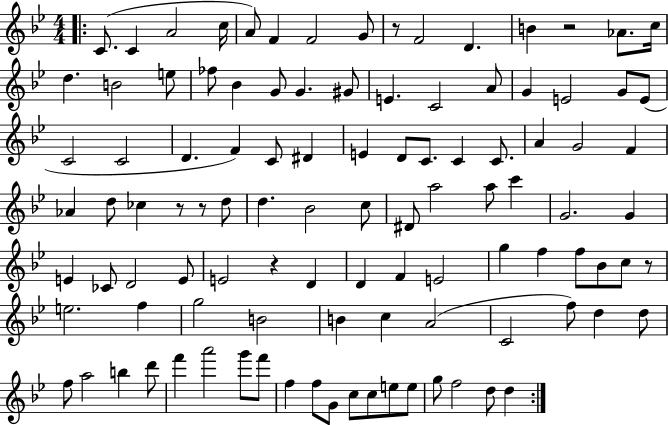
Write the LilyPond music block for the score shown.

{
  \clef treble
  \numericTimeSignature
  \time 4/4
  \key bes \major
  \repeat volta 2 { \bar ".|:" c'8.( c'4 a'2 c''16 | a'8) f'4 f'2 g'8 | r8 f'2 d'4. | b'4 r2 aes'8. c''16 | \break d''4. b'2 e''8 | fes''8 bes'4 g'8 g'4. gis'8 | e'4. c'2 a'8 | g'4 e'2 g'8 e'8( | \break c'2 c'2 | d'4. f'4) c'8 dis'4 | e'4 d'8 c'8. c'4 c'8. | a'4 g'2 f'4 | \break aes'4 d''8 ces''4 r8 r8 d''8 | d''4. bes'2 c''8 | dis'8 a''2 a''8 c'''4 | g'2. g'4 | \break e'4 ces'8 d'2 e'8 | e'2 r4 d'4 | d'4 f'4 e'2 | g''4 f''4 f''8 bes'8 c''8 r8 | \break e''2. f''4 | g''2 b'2 | b'4 c''4 a'2( | c'2 f''8) d''4 d''8 | \break f''8 a''2 b''4 d'''8 | f'''4 a'''2 g'''8 f'''8 | f''4 f''8 g'8 c''8 c''8 e''8 e''8 | g''8 f''2 d''8 d''4 | \break }
}